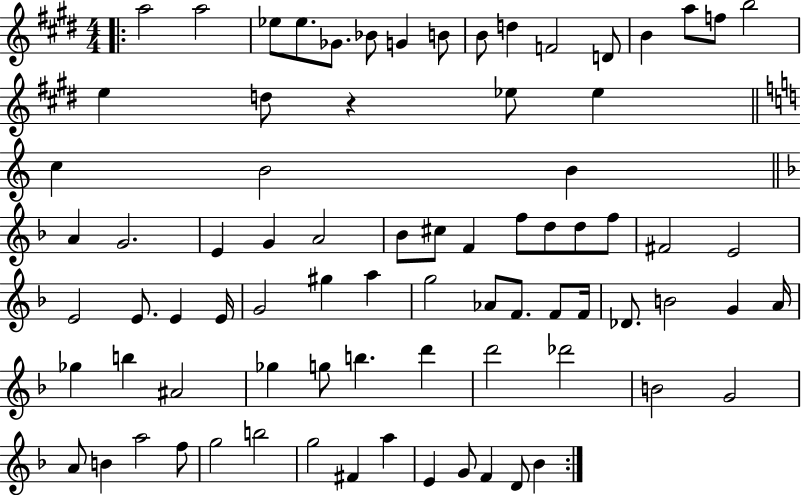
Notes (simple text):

A5/h A5/h Eb5/e Eb5/e. Gb4/e. Bb4/e G4/q B4/e B4/e D5/q F4/h D4/e B4/q A5/e F5/e B5/h E5/q D5/e R/q Eb5/e Eb5/q C5/q B4/h B4/q A4/q G4/h. E4/q G4/q A4/h Bb4/e C#5/e F4/q F5/e D5/e D5/e F5/e F#4/h E4/h E4/h E4/e. E4/q E4/s G4/h G#5/q A5/q G5/h Ab4/e F4/e. F4/e F4/s Db4/e. B4/h G4/q A4/s Gb5/q B5/q A#4/h Gb5/q G5/e B5/q. D6/q D6/h Db6/h B4/h G4/h A4/e B4/q A5/h F5/e G5/h B5/h G5/h F#4/q A5/q E4/q G4/e F4/q D4/e Bb4/q